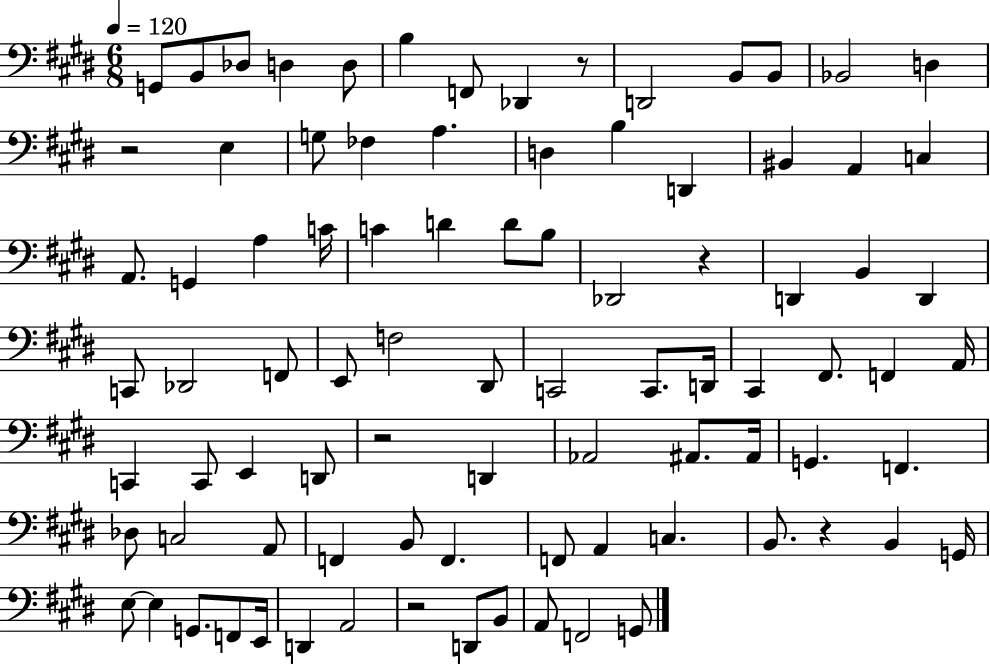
{
  \clef bass
  \numericTimeSignature
  \time 6/8
  \key e \major
  \tempo 4 = 120
  g,8 b,8 des8 d4 d8 | b4 f,8 des,4 r8 | d,2 b,8 b,8 | bes,2 d4 | \break r2 e4 | g8 fes4 a4. | d4 b4 d,4 | bis,4 a,4 c4 | \break a,8. g,4 a4 c'16 | c'4 d'4 d'8 b8 | des,2 r4 | d,4 b,4 d,4 | \break c,8 des,2 f,8 | e,8 f2 dis,8 | c,2 c,8. d,16 | cis,4 fis,8. f,4 a,16 | \break c,4 c,8 e,4 d,8 | r2 d,4 | aes,2 ais,8. ais,16 | g,4. f,4. | \break des8 c2 a,8 | f,4 b,8 f,4. | f,8 a,4 c4. | b,8. r4 b,4 g,16 | \break e8~ e4 g,8. f,8 e,16 | d,4 a,2 | r2 d,8 b,8 | a,8 f,2 g,8 | \break \bar "|."
}